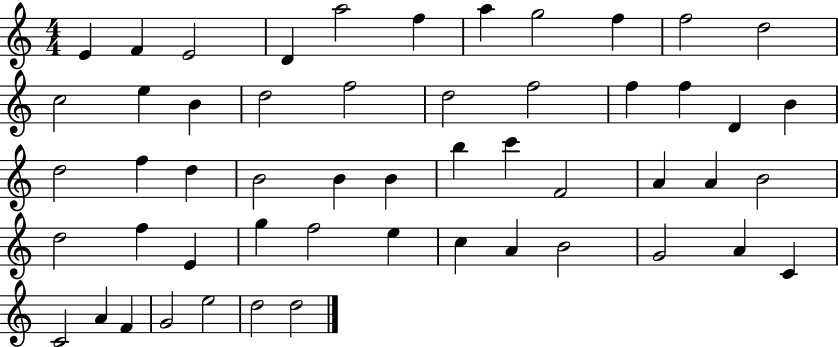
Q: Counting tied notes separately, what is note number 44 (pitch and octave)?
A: G4